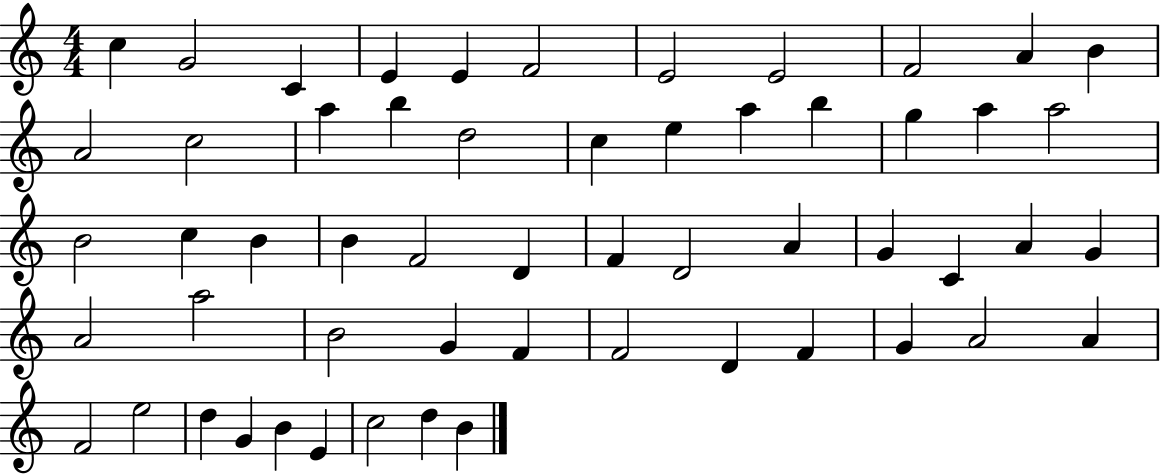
C5/q G4/h C4/q E4/q E4/q F4/h E4/h E4/h F4/h A4/q B4/q A4/h C5/h A5/q B5/q D5/h C5/q E5/q A5/q B5/q G5/q A5/q A5/h B4/h C5/q B4/q B4/q F4/h D4/q F4/q D4/h A4/q G4/q C4/q A4/q G4/q A4/h A5/h B4/h G4/q F4/q F4/h D4/q F4/q G4/q A4/h A4/q F4/h E5/h D5/q G4/q B4/q E4/q C5/h D5/q B4/q